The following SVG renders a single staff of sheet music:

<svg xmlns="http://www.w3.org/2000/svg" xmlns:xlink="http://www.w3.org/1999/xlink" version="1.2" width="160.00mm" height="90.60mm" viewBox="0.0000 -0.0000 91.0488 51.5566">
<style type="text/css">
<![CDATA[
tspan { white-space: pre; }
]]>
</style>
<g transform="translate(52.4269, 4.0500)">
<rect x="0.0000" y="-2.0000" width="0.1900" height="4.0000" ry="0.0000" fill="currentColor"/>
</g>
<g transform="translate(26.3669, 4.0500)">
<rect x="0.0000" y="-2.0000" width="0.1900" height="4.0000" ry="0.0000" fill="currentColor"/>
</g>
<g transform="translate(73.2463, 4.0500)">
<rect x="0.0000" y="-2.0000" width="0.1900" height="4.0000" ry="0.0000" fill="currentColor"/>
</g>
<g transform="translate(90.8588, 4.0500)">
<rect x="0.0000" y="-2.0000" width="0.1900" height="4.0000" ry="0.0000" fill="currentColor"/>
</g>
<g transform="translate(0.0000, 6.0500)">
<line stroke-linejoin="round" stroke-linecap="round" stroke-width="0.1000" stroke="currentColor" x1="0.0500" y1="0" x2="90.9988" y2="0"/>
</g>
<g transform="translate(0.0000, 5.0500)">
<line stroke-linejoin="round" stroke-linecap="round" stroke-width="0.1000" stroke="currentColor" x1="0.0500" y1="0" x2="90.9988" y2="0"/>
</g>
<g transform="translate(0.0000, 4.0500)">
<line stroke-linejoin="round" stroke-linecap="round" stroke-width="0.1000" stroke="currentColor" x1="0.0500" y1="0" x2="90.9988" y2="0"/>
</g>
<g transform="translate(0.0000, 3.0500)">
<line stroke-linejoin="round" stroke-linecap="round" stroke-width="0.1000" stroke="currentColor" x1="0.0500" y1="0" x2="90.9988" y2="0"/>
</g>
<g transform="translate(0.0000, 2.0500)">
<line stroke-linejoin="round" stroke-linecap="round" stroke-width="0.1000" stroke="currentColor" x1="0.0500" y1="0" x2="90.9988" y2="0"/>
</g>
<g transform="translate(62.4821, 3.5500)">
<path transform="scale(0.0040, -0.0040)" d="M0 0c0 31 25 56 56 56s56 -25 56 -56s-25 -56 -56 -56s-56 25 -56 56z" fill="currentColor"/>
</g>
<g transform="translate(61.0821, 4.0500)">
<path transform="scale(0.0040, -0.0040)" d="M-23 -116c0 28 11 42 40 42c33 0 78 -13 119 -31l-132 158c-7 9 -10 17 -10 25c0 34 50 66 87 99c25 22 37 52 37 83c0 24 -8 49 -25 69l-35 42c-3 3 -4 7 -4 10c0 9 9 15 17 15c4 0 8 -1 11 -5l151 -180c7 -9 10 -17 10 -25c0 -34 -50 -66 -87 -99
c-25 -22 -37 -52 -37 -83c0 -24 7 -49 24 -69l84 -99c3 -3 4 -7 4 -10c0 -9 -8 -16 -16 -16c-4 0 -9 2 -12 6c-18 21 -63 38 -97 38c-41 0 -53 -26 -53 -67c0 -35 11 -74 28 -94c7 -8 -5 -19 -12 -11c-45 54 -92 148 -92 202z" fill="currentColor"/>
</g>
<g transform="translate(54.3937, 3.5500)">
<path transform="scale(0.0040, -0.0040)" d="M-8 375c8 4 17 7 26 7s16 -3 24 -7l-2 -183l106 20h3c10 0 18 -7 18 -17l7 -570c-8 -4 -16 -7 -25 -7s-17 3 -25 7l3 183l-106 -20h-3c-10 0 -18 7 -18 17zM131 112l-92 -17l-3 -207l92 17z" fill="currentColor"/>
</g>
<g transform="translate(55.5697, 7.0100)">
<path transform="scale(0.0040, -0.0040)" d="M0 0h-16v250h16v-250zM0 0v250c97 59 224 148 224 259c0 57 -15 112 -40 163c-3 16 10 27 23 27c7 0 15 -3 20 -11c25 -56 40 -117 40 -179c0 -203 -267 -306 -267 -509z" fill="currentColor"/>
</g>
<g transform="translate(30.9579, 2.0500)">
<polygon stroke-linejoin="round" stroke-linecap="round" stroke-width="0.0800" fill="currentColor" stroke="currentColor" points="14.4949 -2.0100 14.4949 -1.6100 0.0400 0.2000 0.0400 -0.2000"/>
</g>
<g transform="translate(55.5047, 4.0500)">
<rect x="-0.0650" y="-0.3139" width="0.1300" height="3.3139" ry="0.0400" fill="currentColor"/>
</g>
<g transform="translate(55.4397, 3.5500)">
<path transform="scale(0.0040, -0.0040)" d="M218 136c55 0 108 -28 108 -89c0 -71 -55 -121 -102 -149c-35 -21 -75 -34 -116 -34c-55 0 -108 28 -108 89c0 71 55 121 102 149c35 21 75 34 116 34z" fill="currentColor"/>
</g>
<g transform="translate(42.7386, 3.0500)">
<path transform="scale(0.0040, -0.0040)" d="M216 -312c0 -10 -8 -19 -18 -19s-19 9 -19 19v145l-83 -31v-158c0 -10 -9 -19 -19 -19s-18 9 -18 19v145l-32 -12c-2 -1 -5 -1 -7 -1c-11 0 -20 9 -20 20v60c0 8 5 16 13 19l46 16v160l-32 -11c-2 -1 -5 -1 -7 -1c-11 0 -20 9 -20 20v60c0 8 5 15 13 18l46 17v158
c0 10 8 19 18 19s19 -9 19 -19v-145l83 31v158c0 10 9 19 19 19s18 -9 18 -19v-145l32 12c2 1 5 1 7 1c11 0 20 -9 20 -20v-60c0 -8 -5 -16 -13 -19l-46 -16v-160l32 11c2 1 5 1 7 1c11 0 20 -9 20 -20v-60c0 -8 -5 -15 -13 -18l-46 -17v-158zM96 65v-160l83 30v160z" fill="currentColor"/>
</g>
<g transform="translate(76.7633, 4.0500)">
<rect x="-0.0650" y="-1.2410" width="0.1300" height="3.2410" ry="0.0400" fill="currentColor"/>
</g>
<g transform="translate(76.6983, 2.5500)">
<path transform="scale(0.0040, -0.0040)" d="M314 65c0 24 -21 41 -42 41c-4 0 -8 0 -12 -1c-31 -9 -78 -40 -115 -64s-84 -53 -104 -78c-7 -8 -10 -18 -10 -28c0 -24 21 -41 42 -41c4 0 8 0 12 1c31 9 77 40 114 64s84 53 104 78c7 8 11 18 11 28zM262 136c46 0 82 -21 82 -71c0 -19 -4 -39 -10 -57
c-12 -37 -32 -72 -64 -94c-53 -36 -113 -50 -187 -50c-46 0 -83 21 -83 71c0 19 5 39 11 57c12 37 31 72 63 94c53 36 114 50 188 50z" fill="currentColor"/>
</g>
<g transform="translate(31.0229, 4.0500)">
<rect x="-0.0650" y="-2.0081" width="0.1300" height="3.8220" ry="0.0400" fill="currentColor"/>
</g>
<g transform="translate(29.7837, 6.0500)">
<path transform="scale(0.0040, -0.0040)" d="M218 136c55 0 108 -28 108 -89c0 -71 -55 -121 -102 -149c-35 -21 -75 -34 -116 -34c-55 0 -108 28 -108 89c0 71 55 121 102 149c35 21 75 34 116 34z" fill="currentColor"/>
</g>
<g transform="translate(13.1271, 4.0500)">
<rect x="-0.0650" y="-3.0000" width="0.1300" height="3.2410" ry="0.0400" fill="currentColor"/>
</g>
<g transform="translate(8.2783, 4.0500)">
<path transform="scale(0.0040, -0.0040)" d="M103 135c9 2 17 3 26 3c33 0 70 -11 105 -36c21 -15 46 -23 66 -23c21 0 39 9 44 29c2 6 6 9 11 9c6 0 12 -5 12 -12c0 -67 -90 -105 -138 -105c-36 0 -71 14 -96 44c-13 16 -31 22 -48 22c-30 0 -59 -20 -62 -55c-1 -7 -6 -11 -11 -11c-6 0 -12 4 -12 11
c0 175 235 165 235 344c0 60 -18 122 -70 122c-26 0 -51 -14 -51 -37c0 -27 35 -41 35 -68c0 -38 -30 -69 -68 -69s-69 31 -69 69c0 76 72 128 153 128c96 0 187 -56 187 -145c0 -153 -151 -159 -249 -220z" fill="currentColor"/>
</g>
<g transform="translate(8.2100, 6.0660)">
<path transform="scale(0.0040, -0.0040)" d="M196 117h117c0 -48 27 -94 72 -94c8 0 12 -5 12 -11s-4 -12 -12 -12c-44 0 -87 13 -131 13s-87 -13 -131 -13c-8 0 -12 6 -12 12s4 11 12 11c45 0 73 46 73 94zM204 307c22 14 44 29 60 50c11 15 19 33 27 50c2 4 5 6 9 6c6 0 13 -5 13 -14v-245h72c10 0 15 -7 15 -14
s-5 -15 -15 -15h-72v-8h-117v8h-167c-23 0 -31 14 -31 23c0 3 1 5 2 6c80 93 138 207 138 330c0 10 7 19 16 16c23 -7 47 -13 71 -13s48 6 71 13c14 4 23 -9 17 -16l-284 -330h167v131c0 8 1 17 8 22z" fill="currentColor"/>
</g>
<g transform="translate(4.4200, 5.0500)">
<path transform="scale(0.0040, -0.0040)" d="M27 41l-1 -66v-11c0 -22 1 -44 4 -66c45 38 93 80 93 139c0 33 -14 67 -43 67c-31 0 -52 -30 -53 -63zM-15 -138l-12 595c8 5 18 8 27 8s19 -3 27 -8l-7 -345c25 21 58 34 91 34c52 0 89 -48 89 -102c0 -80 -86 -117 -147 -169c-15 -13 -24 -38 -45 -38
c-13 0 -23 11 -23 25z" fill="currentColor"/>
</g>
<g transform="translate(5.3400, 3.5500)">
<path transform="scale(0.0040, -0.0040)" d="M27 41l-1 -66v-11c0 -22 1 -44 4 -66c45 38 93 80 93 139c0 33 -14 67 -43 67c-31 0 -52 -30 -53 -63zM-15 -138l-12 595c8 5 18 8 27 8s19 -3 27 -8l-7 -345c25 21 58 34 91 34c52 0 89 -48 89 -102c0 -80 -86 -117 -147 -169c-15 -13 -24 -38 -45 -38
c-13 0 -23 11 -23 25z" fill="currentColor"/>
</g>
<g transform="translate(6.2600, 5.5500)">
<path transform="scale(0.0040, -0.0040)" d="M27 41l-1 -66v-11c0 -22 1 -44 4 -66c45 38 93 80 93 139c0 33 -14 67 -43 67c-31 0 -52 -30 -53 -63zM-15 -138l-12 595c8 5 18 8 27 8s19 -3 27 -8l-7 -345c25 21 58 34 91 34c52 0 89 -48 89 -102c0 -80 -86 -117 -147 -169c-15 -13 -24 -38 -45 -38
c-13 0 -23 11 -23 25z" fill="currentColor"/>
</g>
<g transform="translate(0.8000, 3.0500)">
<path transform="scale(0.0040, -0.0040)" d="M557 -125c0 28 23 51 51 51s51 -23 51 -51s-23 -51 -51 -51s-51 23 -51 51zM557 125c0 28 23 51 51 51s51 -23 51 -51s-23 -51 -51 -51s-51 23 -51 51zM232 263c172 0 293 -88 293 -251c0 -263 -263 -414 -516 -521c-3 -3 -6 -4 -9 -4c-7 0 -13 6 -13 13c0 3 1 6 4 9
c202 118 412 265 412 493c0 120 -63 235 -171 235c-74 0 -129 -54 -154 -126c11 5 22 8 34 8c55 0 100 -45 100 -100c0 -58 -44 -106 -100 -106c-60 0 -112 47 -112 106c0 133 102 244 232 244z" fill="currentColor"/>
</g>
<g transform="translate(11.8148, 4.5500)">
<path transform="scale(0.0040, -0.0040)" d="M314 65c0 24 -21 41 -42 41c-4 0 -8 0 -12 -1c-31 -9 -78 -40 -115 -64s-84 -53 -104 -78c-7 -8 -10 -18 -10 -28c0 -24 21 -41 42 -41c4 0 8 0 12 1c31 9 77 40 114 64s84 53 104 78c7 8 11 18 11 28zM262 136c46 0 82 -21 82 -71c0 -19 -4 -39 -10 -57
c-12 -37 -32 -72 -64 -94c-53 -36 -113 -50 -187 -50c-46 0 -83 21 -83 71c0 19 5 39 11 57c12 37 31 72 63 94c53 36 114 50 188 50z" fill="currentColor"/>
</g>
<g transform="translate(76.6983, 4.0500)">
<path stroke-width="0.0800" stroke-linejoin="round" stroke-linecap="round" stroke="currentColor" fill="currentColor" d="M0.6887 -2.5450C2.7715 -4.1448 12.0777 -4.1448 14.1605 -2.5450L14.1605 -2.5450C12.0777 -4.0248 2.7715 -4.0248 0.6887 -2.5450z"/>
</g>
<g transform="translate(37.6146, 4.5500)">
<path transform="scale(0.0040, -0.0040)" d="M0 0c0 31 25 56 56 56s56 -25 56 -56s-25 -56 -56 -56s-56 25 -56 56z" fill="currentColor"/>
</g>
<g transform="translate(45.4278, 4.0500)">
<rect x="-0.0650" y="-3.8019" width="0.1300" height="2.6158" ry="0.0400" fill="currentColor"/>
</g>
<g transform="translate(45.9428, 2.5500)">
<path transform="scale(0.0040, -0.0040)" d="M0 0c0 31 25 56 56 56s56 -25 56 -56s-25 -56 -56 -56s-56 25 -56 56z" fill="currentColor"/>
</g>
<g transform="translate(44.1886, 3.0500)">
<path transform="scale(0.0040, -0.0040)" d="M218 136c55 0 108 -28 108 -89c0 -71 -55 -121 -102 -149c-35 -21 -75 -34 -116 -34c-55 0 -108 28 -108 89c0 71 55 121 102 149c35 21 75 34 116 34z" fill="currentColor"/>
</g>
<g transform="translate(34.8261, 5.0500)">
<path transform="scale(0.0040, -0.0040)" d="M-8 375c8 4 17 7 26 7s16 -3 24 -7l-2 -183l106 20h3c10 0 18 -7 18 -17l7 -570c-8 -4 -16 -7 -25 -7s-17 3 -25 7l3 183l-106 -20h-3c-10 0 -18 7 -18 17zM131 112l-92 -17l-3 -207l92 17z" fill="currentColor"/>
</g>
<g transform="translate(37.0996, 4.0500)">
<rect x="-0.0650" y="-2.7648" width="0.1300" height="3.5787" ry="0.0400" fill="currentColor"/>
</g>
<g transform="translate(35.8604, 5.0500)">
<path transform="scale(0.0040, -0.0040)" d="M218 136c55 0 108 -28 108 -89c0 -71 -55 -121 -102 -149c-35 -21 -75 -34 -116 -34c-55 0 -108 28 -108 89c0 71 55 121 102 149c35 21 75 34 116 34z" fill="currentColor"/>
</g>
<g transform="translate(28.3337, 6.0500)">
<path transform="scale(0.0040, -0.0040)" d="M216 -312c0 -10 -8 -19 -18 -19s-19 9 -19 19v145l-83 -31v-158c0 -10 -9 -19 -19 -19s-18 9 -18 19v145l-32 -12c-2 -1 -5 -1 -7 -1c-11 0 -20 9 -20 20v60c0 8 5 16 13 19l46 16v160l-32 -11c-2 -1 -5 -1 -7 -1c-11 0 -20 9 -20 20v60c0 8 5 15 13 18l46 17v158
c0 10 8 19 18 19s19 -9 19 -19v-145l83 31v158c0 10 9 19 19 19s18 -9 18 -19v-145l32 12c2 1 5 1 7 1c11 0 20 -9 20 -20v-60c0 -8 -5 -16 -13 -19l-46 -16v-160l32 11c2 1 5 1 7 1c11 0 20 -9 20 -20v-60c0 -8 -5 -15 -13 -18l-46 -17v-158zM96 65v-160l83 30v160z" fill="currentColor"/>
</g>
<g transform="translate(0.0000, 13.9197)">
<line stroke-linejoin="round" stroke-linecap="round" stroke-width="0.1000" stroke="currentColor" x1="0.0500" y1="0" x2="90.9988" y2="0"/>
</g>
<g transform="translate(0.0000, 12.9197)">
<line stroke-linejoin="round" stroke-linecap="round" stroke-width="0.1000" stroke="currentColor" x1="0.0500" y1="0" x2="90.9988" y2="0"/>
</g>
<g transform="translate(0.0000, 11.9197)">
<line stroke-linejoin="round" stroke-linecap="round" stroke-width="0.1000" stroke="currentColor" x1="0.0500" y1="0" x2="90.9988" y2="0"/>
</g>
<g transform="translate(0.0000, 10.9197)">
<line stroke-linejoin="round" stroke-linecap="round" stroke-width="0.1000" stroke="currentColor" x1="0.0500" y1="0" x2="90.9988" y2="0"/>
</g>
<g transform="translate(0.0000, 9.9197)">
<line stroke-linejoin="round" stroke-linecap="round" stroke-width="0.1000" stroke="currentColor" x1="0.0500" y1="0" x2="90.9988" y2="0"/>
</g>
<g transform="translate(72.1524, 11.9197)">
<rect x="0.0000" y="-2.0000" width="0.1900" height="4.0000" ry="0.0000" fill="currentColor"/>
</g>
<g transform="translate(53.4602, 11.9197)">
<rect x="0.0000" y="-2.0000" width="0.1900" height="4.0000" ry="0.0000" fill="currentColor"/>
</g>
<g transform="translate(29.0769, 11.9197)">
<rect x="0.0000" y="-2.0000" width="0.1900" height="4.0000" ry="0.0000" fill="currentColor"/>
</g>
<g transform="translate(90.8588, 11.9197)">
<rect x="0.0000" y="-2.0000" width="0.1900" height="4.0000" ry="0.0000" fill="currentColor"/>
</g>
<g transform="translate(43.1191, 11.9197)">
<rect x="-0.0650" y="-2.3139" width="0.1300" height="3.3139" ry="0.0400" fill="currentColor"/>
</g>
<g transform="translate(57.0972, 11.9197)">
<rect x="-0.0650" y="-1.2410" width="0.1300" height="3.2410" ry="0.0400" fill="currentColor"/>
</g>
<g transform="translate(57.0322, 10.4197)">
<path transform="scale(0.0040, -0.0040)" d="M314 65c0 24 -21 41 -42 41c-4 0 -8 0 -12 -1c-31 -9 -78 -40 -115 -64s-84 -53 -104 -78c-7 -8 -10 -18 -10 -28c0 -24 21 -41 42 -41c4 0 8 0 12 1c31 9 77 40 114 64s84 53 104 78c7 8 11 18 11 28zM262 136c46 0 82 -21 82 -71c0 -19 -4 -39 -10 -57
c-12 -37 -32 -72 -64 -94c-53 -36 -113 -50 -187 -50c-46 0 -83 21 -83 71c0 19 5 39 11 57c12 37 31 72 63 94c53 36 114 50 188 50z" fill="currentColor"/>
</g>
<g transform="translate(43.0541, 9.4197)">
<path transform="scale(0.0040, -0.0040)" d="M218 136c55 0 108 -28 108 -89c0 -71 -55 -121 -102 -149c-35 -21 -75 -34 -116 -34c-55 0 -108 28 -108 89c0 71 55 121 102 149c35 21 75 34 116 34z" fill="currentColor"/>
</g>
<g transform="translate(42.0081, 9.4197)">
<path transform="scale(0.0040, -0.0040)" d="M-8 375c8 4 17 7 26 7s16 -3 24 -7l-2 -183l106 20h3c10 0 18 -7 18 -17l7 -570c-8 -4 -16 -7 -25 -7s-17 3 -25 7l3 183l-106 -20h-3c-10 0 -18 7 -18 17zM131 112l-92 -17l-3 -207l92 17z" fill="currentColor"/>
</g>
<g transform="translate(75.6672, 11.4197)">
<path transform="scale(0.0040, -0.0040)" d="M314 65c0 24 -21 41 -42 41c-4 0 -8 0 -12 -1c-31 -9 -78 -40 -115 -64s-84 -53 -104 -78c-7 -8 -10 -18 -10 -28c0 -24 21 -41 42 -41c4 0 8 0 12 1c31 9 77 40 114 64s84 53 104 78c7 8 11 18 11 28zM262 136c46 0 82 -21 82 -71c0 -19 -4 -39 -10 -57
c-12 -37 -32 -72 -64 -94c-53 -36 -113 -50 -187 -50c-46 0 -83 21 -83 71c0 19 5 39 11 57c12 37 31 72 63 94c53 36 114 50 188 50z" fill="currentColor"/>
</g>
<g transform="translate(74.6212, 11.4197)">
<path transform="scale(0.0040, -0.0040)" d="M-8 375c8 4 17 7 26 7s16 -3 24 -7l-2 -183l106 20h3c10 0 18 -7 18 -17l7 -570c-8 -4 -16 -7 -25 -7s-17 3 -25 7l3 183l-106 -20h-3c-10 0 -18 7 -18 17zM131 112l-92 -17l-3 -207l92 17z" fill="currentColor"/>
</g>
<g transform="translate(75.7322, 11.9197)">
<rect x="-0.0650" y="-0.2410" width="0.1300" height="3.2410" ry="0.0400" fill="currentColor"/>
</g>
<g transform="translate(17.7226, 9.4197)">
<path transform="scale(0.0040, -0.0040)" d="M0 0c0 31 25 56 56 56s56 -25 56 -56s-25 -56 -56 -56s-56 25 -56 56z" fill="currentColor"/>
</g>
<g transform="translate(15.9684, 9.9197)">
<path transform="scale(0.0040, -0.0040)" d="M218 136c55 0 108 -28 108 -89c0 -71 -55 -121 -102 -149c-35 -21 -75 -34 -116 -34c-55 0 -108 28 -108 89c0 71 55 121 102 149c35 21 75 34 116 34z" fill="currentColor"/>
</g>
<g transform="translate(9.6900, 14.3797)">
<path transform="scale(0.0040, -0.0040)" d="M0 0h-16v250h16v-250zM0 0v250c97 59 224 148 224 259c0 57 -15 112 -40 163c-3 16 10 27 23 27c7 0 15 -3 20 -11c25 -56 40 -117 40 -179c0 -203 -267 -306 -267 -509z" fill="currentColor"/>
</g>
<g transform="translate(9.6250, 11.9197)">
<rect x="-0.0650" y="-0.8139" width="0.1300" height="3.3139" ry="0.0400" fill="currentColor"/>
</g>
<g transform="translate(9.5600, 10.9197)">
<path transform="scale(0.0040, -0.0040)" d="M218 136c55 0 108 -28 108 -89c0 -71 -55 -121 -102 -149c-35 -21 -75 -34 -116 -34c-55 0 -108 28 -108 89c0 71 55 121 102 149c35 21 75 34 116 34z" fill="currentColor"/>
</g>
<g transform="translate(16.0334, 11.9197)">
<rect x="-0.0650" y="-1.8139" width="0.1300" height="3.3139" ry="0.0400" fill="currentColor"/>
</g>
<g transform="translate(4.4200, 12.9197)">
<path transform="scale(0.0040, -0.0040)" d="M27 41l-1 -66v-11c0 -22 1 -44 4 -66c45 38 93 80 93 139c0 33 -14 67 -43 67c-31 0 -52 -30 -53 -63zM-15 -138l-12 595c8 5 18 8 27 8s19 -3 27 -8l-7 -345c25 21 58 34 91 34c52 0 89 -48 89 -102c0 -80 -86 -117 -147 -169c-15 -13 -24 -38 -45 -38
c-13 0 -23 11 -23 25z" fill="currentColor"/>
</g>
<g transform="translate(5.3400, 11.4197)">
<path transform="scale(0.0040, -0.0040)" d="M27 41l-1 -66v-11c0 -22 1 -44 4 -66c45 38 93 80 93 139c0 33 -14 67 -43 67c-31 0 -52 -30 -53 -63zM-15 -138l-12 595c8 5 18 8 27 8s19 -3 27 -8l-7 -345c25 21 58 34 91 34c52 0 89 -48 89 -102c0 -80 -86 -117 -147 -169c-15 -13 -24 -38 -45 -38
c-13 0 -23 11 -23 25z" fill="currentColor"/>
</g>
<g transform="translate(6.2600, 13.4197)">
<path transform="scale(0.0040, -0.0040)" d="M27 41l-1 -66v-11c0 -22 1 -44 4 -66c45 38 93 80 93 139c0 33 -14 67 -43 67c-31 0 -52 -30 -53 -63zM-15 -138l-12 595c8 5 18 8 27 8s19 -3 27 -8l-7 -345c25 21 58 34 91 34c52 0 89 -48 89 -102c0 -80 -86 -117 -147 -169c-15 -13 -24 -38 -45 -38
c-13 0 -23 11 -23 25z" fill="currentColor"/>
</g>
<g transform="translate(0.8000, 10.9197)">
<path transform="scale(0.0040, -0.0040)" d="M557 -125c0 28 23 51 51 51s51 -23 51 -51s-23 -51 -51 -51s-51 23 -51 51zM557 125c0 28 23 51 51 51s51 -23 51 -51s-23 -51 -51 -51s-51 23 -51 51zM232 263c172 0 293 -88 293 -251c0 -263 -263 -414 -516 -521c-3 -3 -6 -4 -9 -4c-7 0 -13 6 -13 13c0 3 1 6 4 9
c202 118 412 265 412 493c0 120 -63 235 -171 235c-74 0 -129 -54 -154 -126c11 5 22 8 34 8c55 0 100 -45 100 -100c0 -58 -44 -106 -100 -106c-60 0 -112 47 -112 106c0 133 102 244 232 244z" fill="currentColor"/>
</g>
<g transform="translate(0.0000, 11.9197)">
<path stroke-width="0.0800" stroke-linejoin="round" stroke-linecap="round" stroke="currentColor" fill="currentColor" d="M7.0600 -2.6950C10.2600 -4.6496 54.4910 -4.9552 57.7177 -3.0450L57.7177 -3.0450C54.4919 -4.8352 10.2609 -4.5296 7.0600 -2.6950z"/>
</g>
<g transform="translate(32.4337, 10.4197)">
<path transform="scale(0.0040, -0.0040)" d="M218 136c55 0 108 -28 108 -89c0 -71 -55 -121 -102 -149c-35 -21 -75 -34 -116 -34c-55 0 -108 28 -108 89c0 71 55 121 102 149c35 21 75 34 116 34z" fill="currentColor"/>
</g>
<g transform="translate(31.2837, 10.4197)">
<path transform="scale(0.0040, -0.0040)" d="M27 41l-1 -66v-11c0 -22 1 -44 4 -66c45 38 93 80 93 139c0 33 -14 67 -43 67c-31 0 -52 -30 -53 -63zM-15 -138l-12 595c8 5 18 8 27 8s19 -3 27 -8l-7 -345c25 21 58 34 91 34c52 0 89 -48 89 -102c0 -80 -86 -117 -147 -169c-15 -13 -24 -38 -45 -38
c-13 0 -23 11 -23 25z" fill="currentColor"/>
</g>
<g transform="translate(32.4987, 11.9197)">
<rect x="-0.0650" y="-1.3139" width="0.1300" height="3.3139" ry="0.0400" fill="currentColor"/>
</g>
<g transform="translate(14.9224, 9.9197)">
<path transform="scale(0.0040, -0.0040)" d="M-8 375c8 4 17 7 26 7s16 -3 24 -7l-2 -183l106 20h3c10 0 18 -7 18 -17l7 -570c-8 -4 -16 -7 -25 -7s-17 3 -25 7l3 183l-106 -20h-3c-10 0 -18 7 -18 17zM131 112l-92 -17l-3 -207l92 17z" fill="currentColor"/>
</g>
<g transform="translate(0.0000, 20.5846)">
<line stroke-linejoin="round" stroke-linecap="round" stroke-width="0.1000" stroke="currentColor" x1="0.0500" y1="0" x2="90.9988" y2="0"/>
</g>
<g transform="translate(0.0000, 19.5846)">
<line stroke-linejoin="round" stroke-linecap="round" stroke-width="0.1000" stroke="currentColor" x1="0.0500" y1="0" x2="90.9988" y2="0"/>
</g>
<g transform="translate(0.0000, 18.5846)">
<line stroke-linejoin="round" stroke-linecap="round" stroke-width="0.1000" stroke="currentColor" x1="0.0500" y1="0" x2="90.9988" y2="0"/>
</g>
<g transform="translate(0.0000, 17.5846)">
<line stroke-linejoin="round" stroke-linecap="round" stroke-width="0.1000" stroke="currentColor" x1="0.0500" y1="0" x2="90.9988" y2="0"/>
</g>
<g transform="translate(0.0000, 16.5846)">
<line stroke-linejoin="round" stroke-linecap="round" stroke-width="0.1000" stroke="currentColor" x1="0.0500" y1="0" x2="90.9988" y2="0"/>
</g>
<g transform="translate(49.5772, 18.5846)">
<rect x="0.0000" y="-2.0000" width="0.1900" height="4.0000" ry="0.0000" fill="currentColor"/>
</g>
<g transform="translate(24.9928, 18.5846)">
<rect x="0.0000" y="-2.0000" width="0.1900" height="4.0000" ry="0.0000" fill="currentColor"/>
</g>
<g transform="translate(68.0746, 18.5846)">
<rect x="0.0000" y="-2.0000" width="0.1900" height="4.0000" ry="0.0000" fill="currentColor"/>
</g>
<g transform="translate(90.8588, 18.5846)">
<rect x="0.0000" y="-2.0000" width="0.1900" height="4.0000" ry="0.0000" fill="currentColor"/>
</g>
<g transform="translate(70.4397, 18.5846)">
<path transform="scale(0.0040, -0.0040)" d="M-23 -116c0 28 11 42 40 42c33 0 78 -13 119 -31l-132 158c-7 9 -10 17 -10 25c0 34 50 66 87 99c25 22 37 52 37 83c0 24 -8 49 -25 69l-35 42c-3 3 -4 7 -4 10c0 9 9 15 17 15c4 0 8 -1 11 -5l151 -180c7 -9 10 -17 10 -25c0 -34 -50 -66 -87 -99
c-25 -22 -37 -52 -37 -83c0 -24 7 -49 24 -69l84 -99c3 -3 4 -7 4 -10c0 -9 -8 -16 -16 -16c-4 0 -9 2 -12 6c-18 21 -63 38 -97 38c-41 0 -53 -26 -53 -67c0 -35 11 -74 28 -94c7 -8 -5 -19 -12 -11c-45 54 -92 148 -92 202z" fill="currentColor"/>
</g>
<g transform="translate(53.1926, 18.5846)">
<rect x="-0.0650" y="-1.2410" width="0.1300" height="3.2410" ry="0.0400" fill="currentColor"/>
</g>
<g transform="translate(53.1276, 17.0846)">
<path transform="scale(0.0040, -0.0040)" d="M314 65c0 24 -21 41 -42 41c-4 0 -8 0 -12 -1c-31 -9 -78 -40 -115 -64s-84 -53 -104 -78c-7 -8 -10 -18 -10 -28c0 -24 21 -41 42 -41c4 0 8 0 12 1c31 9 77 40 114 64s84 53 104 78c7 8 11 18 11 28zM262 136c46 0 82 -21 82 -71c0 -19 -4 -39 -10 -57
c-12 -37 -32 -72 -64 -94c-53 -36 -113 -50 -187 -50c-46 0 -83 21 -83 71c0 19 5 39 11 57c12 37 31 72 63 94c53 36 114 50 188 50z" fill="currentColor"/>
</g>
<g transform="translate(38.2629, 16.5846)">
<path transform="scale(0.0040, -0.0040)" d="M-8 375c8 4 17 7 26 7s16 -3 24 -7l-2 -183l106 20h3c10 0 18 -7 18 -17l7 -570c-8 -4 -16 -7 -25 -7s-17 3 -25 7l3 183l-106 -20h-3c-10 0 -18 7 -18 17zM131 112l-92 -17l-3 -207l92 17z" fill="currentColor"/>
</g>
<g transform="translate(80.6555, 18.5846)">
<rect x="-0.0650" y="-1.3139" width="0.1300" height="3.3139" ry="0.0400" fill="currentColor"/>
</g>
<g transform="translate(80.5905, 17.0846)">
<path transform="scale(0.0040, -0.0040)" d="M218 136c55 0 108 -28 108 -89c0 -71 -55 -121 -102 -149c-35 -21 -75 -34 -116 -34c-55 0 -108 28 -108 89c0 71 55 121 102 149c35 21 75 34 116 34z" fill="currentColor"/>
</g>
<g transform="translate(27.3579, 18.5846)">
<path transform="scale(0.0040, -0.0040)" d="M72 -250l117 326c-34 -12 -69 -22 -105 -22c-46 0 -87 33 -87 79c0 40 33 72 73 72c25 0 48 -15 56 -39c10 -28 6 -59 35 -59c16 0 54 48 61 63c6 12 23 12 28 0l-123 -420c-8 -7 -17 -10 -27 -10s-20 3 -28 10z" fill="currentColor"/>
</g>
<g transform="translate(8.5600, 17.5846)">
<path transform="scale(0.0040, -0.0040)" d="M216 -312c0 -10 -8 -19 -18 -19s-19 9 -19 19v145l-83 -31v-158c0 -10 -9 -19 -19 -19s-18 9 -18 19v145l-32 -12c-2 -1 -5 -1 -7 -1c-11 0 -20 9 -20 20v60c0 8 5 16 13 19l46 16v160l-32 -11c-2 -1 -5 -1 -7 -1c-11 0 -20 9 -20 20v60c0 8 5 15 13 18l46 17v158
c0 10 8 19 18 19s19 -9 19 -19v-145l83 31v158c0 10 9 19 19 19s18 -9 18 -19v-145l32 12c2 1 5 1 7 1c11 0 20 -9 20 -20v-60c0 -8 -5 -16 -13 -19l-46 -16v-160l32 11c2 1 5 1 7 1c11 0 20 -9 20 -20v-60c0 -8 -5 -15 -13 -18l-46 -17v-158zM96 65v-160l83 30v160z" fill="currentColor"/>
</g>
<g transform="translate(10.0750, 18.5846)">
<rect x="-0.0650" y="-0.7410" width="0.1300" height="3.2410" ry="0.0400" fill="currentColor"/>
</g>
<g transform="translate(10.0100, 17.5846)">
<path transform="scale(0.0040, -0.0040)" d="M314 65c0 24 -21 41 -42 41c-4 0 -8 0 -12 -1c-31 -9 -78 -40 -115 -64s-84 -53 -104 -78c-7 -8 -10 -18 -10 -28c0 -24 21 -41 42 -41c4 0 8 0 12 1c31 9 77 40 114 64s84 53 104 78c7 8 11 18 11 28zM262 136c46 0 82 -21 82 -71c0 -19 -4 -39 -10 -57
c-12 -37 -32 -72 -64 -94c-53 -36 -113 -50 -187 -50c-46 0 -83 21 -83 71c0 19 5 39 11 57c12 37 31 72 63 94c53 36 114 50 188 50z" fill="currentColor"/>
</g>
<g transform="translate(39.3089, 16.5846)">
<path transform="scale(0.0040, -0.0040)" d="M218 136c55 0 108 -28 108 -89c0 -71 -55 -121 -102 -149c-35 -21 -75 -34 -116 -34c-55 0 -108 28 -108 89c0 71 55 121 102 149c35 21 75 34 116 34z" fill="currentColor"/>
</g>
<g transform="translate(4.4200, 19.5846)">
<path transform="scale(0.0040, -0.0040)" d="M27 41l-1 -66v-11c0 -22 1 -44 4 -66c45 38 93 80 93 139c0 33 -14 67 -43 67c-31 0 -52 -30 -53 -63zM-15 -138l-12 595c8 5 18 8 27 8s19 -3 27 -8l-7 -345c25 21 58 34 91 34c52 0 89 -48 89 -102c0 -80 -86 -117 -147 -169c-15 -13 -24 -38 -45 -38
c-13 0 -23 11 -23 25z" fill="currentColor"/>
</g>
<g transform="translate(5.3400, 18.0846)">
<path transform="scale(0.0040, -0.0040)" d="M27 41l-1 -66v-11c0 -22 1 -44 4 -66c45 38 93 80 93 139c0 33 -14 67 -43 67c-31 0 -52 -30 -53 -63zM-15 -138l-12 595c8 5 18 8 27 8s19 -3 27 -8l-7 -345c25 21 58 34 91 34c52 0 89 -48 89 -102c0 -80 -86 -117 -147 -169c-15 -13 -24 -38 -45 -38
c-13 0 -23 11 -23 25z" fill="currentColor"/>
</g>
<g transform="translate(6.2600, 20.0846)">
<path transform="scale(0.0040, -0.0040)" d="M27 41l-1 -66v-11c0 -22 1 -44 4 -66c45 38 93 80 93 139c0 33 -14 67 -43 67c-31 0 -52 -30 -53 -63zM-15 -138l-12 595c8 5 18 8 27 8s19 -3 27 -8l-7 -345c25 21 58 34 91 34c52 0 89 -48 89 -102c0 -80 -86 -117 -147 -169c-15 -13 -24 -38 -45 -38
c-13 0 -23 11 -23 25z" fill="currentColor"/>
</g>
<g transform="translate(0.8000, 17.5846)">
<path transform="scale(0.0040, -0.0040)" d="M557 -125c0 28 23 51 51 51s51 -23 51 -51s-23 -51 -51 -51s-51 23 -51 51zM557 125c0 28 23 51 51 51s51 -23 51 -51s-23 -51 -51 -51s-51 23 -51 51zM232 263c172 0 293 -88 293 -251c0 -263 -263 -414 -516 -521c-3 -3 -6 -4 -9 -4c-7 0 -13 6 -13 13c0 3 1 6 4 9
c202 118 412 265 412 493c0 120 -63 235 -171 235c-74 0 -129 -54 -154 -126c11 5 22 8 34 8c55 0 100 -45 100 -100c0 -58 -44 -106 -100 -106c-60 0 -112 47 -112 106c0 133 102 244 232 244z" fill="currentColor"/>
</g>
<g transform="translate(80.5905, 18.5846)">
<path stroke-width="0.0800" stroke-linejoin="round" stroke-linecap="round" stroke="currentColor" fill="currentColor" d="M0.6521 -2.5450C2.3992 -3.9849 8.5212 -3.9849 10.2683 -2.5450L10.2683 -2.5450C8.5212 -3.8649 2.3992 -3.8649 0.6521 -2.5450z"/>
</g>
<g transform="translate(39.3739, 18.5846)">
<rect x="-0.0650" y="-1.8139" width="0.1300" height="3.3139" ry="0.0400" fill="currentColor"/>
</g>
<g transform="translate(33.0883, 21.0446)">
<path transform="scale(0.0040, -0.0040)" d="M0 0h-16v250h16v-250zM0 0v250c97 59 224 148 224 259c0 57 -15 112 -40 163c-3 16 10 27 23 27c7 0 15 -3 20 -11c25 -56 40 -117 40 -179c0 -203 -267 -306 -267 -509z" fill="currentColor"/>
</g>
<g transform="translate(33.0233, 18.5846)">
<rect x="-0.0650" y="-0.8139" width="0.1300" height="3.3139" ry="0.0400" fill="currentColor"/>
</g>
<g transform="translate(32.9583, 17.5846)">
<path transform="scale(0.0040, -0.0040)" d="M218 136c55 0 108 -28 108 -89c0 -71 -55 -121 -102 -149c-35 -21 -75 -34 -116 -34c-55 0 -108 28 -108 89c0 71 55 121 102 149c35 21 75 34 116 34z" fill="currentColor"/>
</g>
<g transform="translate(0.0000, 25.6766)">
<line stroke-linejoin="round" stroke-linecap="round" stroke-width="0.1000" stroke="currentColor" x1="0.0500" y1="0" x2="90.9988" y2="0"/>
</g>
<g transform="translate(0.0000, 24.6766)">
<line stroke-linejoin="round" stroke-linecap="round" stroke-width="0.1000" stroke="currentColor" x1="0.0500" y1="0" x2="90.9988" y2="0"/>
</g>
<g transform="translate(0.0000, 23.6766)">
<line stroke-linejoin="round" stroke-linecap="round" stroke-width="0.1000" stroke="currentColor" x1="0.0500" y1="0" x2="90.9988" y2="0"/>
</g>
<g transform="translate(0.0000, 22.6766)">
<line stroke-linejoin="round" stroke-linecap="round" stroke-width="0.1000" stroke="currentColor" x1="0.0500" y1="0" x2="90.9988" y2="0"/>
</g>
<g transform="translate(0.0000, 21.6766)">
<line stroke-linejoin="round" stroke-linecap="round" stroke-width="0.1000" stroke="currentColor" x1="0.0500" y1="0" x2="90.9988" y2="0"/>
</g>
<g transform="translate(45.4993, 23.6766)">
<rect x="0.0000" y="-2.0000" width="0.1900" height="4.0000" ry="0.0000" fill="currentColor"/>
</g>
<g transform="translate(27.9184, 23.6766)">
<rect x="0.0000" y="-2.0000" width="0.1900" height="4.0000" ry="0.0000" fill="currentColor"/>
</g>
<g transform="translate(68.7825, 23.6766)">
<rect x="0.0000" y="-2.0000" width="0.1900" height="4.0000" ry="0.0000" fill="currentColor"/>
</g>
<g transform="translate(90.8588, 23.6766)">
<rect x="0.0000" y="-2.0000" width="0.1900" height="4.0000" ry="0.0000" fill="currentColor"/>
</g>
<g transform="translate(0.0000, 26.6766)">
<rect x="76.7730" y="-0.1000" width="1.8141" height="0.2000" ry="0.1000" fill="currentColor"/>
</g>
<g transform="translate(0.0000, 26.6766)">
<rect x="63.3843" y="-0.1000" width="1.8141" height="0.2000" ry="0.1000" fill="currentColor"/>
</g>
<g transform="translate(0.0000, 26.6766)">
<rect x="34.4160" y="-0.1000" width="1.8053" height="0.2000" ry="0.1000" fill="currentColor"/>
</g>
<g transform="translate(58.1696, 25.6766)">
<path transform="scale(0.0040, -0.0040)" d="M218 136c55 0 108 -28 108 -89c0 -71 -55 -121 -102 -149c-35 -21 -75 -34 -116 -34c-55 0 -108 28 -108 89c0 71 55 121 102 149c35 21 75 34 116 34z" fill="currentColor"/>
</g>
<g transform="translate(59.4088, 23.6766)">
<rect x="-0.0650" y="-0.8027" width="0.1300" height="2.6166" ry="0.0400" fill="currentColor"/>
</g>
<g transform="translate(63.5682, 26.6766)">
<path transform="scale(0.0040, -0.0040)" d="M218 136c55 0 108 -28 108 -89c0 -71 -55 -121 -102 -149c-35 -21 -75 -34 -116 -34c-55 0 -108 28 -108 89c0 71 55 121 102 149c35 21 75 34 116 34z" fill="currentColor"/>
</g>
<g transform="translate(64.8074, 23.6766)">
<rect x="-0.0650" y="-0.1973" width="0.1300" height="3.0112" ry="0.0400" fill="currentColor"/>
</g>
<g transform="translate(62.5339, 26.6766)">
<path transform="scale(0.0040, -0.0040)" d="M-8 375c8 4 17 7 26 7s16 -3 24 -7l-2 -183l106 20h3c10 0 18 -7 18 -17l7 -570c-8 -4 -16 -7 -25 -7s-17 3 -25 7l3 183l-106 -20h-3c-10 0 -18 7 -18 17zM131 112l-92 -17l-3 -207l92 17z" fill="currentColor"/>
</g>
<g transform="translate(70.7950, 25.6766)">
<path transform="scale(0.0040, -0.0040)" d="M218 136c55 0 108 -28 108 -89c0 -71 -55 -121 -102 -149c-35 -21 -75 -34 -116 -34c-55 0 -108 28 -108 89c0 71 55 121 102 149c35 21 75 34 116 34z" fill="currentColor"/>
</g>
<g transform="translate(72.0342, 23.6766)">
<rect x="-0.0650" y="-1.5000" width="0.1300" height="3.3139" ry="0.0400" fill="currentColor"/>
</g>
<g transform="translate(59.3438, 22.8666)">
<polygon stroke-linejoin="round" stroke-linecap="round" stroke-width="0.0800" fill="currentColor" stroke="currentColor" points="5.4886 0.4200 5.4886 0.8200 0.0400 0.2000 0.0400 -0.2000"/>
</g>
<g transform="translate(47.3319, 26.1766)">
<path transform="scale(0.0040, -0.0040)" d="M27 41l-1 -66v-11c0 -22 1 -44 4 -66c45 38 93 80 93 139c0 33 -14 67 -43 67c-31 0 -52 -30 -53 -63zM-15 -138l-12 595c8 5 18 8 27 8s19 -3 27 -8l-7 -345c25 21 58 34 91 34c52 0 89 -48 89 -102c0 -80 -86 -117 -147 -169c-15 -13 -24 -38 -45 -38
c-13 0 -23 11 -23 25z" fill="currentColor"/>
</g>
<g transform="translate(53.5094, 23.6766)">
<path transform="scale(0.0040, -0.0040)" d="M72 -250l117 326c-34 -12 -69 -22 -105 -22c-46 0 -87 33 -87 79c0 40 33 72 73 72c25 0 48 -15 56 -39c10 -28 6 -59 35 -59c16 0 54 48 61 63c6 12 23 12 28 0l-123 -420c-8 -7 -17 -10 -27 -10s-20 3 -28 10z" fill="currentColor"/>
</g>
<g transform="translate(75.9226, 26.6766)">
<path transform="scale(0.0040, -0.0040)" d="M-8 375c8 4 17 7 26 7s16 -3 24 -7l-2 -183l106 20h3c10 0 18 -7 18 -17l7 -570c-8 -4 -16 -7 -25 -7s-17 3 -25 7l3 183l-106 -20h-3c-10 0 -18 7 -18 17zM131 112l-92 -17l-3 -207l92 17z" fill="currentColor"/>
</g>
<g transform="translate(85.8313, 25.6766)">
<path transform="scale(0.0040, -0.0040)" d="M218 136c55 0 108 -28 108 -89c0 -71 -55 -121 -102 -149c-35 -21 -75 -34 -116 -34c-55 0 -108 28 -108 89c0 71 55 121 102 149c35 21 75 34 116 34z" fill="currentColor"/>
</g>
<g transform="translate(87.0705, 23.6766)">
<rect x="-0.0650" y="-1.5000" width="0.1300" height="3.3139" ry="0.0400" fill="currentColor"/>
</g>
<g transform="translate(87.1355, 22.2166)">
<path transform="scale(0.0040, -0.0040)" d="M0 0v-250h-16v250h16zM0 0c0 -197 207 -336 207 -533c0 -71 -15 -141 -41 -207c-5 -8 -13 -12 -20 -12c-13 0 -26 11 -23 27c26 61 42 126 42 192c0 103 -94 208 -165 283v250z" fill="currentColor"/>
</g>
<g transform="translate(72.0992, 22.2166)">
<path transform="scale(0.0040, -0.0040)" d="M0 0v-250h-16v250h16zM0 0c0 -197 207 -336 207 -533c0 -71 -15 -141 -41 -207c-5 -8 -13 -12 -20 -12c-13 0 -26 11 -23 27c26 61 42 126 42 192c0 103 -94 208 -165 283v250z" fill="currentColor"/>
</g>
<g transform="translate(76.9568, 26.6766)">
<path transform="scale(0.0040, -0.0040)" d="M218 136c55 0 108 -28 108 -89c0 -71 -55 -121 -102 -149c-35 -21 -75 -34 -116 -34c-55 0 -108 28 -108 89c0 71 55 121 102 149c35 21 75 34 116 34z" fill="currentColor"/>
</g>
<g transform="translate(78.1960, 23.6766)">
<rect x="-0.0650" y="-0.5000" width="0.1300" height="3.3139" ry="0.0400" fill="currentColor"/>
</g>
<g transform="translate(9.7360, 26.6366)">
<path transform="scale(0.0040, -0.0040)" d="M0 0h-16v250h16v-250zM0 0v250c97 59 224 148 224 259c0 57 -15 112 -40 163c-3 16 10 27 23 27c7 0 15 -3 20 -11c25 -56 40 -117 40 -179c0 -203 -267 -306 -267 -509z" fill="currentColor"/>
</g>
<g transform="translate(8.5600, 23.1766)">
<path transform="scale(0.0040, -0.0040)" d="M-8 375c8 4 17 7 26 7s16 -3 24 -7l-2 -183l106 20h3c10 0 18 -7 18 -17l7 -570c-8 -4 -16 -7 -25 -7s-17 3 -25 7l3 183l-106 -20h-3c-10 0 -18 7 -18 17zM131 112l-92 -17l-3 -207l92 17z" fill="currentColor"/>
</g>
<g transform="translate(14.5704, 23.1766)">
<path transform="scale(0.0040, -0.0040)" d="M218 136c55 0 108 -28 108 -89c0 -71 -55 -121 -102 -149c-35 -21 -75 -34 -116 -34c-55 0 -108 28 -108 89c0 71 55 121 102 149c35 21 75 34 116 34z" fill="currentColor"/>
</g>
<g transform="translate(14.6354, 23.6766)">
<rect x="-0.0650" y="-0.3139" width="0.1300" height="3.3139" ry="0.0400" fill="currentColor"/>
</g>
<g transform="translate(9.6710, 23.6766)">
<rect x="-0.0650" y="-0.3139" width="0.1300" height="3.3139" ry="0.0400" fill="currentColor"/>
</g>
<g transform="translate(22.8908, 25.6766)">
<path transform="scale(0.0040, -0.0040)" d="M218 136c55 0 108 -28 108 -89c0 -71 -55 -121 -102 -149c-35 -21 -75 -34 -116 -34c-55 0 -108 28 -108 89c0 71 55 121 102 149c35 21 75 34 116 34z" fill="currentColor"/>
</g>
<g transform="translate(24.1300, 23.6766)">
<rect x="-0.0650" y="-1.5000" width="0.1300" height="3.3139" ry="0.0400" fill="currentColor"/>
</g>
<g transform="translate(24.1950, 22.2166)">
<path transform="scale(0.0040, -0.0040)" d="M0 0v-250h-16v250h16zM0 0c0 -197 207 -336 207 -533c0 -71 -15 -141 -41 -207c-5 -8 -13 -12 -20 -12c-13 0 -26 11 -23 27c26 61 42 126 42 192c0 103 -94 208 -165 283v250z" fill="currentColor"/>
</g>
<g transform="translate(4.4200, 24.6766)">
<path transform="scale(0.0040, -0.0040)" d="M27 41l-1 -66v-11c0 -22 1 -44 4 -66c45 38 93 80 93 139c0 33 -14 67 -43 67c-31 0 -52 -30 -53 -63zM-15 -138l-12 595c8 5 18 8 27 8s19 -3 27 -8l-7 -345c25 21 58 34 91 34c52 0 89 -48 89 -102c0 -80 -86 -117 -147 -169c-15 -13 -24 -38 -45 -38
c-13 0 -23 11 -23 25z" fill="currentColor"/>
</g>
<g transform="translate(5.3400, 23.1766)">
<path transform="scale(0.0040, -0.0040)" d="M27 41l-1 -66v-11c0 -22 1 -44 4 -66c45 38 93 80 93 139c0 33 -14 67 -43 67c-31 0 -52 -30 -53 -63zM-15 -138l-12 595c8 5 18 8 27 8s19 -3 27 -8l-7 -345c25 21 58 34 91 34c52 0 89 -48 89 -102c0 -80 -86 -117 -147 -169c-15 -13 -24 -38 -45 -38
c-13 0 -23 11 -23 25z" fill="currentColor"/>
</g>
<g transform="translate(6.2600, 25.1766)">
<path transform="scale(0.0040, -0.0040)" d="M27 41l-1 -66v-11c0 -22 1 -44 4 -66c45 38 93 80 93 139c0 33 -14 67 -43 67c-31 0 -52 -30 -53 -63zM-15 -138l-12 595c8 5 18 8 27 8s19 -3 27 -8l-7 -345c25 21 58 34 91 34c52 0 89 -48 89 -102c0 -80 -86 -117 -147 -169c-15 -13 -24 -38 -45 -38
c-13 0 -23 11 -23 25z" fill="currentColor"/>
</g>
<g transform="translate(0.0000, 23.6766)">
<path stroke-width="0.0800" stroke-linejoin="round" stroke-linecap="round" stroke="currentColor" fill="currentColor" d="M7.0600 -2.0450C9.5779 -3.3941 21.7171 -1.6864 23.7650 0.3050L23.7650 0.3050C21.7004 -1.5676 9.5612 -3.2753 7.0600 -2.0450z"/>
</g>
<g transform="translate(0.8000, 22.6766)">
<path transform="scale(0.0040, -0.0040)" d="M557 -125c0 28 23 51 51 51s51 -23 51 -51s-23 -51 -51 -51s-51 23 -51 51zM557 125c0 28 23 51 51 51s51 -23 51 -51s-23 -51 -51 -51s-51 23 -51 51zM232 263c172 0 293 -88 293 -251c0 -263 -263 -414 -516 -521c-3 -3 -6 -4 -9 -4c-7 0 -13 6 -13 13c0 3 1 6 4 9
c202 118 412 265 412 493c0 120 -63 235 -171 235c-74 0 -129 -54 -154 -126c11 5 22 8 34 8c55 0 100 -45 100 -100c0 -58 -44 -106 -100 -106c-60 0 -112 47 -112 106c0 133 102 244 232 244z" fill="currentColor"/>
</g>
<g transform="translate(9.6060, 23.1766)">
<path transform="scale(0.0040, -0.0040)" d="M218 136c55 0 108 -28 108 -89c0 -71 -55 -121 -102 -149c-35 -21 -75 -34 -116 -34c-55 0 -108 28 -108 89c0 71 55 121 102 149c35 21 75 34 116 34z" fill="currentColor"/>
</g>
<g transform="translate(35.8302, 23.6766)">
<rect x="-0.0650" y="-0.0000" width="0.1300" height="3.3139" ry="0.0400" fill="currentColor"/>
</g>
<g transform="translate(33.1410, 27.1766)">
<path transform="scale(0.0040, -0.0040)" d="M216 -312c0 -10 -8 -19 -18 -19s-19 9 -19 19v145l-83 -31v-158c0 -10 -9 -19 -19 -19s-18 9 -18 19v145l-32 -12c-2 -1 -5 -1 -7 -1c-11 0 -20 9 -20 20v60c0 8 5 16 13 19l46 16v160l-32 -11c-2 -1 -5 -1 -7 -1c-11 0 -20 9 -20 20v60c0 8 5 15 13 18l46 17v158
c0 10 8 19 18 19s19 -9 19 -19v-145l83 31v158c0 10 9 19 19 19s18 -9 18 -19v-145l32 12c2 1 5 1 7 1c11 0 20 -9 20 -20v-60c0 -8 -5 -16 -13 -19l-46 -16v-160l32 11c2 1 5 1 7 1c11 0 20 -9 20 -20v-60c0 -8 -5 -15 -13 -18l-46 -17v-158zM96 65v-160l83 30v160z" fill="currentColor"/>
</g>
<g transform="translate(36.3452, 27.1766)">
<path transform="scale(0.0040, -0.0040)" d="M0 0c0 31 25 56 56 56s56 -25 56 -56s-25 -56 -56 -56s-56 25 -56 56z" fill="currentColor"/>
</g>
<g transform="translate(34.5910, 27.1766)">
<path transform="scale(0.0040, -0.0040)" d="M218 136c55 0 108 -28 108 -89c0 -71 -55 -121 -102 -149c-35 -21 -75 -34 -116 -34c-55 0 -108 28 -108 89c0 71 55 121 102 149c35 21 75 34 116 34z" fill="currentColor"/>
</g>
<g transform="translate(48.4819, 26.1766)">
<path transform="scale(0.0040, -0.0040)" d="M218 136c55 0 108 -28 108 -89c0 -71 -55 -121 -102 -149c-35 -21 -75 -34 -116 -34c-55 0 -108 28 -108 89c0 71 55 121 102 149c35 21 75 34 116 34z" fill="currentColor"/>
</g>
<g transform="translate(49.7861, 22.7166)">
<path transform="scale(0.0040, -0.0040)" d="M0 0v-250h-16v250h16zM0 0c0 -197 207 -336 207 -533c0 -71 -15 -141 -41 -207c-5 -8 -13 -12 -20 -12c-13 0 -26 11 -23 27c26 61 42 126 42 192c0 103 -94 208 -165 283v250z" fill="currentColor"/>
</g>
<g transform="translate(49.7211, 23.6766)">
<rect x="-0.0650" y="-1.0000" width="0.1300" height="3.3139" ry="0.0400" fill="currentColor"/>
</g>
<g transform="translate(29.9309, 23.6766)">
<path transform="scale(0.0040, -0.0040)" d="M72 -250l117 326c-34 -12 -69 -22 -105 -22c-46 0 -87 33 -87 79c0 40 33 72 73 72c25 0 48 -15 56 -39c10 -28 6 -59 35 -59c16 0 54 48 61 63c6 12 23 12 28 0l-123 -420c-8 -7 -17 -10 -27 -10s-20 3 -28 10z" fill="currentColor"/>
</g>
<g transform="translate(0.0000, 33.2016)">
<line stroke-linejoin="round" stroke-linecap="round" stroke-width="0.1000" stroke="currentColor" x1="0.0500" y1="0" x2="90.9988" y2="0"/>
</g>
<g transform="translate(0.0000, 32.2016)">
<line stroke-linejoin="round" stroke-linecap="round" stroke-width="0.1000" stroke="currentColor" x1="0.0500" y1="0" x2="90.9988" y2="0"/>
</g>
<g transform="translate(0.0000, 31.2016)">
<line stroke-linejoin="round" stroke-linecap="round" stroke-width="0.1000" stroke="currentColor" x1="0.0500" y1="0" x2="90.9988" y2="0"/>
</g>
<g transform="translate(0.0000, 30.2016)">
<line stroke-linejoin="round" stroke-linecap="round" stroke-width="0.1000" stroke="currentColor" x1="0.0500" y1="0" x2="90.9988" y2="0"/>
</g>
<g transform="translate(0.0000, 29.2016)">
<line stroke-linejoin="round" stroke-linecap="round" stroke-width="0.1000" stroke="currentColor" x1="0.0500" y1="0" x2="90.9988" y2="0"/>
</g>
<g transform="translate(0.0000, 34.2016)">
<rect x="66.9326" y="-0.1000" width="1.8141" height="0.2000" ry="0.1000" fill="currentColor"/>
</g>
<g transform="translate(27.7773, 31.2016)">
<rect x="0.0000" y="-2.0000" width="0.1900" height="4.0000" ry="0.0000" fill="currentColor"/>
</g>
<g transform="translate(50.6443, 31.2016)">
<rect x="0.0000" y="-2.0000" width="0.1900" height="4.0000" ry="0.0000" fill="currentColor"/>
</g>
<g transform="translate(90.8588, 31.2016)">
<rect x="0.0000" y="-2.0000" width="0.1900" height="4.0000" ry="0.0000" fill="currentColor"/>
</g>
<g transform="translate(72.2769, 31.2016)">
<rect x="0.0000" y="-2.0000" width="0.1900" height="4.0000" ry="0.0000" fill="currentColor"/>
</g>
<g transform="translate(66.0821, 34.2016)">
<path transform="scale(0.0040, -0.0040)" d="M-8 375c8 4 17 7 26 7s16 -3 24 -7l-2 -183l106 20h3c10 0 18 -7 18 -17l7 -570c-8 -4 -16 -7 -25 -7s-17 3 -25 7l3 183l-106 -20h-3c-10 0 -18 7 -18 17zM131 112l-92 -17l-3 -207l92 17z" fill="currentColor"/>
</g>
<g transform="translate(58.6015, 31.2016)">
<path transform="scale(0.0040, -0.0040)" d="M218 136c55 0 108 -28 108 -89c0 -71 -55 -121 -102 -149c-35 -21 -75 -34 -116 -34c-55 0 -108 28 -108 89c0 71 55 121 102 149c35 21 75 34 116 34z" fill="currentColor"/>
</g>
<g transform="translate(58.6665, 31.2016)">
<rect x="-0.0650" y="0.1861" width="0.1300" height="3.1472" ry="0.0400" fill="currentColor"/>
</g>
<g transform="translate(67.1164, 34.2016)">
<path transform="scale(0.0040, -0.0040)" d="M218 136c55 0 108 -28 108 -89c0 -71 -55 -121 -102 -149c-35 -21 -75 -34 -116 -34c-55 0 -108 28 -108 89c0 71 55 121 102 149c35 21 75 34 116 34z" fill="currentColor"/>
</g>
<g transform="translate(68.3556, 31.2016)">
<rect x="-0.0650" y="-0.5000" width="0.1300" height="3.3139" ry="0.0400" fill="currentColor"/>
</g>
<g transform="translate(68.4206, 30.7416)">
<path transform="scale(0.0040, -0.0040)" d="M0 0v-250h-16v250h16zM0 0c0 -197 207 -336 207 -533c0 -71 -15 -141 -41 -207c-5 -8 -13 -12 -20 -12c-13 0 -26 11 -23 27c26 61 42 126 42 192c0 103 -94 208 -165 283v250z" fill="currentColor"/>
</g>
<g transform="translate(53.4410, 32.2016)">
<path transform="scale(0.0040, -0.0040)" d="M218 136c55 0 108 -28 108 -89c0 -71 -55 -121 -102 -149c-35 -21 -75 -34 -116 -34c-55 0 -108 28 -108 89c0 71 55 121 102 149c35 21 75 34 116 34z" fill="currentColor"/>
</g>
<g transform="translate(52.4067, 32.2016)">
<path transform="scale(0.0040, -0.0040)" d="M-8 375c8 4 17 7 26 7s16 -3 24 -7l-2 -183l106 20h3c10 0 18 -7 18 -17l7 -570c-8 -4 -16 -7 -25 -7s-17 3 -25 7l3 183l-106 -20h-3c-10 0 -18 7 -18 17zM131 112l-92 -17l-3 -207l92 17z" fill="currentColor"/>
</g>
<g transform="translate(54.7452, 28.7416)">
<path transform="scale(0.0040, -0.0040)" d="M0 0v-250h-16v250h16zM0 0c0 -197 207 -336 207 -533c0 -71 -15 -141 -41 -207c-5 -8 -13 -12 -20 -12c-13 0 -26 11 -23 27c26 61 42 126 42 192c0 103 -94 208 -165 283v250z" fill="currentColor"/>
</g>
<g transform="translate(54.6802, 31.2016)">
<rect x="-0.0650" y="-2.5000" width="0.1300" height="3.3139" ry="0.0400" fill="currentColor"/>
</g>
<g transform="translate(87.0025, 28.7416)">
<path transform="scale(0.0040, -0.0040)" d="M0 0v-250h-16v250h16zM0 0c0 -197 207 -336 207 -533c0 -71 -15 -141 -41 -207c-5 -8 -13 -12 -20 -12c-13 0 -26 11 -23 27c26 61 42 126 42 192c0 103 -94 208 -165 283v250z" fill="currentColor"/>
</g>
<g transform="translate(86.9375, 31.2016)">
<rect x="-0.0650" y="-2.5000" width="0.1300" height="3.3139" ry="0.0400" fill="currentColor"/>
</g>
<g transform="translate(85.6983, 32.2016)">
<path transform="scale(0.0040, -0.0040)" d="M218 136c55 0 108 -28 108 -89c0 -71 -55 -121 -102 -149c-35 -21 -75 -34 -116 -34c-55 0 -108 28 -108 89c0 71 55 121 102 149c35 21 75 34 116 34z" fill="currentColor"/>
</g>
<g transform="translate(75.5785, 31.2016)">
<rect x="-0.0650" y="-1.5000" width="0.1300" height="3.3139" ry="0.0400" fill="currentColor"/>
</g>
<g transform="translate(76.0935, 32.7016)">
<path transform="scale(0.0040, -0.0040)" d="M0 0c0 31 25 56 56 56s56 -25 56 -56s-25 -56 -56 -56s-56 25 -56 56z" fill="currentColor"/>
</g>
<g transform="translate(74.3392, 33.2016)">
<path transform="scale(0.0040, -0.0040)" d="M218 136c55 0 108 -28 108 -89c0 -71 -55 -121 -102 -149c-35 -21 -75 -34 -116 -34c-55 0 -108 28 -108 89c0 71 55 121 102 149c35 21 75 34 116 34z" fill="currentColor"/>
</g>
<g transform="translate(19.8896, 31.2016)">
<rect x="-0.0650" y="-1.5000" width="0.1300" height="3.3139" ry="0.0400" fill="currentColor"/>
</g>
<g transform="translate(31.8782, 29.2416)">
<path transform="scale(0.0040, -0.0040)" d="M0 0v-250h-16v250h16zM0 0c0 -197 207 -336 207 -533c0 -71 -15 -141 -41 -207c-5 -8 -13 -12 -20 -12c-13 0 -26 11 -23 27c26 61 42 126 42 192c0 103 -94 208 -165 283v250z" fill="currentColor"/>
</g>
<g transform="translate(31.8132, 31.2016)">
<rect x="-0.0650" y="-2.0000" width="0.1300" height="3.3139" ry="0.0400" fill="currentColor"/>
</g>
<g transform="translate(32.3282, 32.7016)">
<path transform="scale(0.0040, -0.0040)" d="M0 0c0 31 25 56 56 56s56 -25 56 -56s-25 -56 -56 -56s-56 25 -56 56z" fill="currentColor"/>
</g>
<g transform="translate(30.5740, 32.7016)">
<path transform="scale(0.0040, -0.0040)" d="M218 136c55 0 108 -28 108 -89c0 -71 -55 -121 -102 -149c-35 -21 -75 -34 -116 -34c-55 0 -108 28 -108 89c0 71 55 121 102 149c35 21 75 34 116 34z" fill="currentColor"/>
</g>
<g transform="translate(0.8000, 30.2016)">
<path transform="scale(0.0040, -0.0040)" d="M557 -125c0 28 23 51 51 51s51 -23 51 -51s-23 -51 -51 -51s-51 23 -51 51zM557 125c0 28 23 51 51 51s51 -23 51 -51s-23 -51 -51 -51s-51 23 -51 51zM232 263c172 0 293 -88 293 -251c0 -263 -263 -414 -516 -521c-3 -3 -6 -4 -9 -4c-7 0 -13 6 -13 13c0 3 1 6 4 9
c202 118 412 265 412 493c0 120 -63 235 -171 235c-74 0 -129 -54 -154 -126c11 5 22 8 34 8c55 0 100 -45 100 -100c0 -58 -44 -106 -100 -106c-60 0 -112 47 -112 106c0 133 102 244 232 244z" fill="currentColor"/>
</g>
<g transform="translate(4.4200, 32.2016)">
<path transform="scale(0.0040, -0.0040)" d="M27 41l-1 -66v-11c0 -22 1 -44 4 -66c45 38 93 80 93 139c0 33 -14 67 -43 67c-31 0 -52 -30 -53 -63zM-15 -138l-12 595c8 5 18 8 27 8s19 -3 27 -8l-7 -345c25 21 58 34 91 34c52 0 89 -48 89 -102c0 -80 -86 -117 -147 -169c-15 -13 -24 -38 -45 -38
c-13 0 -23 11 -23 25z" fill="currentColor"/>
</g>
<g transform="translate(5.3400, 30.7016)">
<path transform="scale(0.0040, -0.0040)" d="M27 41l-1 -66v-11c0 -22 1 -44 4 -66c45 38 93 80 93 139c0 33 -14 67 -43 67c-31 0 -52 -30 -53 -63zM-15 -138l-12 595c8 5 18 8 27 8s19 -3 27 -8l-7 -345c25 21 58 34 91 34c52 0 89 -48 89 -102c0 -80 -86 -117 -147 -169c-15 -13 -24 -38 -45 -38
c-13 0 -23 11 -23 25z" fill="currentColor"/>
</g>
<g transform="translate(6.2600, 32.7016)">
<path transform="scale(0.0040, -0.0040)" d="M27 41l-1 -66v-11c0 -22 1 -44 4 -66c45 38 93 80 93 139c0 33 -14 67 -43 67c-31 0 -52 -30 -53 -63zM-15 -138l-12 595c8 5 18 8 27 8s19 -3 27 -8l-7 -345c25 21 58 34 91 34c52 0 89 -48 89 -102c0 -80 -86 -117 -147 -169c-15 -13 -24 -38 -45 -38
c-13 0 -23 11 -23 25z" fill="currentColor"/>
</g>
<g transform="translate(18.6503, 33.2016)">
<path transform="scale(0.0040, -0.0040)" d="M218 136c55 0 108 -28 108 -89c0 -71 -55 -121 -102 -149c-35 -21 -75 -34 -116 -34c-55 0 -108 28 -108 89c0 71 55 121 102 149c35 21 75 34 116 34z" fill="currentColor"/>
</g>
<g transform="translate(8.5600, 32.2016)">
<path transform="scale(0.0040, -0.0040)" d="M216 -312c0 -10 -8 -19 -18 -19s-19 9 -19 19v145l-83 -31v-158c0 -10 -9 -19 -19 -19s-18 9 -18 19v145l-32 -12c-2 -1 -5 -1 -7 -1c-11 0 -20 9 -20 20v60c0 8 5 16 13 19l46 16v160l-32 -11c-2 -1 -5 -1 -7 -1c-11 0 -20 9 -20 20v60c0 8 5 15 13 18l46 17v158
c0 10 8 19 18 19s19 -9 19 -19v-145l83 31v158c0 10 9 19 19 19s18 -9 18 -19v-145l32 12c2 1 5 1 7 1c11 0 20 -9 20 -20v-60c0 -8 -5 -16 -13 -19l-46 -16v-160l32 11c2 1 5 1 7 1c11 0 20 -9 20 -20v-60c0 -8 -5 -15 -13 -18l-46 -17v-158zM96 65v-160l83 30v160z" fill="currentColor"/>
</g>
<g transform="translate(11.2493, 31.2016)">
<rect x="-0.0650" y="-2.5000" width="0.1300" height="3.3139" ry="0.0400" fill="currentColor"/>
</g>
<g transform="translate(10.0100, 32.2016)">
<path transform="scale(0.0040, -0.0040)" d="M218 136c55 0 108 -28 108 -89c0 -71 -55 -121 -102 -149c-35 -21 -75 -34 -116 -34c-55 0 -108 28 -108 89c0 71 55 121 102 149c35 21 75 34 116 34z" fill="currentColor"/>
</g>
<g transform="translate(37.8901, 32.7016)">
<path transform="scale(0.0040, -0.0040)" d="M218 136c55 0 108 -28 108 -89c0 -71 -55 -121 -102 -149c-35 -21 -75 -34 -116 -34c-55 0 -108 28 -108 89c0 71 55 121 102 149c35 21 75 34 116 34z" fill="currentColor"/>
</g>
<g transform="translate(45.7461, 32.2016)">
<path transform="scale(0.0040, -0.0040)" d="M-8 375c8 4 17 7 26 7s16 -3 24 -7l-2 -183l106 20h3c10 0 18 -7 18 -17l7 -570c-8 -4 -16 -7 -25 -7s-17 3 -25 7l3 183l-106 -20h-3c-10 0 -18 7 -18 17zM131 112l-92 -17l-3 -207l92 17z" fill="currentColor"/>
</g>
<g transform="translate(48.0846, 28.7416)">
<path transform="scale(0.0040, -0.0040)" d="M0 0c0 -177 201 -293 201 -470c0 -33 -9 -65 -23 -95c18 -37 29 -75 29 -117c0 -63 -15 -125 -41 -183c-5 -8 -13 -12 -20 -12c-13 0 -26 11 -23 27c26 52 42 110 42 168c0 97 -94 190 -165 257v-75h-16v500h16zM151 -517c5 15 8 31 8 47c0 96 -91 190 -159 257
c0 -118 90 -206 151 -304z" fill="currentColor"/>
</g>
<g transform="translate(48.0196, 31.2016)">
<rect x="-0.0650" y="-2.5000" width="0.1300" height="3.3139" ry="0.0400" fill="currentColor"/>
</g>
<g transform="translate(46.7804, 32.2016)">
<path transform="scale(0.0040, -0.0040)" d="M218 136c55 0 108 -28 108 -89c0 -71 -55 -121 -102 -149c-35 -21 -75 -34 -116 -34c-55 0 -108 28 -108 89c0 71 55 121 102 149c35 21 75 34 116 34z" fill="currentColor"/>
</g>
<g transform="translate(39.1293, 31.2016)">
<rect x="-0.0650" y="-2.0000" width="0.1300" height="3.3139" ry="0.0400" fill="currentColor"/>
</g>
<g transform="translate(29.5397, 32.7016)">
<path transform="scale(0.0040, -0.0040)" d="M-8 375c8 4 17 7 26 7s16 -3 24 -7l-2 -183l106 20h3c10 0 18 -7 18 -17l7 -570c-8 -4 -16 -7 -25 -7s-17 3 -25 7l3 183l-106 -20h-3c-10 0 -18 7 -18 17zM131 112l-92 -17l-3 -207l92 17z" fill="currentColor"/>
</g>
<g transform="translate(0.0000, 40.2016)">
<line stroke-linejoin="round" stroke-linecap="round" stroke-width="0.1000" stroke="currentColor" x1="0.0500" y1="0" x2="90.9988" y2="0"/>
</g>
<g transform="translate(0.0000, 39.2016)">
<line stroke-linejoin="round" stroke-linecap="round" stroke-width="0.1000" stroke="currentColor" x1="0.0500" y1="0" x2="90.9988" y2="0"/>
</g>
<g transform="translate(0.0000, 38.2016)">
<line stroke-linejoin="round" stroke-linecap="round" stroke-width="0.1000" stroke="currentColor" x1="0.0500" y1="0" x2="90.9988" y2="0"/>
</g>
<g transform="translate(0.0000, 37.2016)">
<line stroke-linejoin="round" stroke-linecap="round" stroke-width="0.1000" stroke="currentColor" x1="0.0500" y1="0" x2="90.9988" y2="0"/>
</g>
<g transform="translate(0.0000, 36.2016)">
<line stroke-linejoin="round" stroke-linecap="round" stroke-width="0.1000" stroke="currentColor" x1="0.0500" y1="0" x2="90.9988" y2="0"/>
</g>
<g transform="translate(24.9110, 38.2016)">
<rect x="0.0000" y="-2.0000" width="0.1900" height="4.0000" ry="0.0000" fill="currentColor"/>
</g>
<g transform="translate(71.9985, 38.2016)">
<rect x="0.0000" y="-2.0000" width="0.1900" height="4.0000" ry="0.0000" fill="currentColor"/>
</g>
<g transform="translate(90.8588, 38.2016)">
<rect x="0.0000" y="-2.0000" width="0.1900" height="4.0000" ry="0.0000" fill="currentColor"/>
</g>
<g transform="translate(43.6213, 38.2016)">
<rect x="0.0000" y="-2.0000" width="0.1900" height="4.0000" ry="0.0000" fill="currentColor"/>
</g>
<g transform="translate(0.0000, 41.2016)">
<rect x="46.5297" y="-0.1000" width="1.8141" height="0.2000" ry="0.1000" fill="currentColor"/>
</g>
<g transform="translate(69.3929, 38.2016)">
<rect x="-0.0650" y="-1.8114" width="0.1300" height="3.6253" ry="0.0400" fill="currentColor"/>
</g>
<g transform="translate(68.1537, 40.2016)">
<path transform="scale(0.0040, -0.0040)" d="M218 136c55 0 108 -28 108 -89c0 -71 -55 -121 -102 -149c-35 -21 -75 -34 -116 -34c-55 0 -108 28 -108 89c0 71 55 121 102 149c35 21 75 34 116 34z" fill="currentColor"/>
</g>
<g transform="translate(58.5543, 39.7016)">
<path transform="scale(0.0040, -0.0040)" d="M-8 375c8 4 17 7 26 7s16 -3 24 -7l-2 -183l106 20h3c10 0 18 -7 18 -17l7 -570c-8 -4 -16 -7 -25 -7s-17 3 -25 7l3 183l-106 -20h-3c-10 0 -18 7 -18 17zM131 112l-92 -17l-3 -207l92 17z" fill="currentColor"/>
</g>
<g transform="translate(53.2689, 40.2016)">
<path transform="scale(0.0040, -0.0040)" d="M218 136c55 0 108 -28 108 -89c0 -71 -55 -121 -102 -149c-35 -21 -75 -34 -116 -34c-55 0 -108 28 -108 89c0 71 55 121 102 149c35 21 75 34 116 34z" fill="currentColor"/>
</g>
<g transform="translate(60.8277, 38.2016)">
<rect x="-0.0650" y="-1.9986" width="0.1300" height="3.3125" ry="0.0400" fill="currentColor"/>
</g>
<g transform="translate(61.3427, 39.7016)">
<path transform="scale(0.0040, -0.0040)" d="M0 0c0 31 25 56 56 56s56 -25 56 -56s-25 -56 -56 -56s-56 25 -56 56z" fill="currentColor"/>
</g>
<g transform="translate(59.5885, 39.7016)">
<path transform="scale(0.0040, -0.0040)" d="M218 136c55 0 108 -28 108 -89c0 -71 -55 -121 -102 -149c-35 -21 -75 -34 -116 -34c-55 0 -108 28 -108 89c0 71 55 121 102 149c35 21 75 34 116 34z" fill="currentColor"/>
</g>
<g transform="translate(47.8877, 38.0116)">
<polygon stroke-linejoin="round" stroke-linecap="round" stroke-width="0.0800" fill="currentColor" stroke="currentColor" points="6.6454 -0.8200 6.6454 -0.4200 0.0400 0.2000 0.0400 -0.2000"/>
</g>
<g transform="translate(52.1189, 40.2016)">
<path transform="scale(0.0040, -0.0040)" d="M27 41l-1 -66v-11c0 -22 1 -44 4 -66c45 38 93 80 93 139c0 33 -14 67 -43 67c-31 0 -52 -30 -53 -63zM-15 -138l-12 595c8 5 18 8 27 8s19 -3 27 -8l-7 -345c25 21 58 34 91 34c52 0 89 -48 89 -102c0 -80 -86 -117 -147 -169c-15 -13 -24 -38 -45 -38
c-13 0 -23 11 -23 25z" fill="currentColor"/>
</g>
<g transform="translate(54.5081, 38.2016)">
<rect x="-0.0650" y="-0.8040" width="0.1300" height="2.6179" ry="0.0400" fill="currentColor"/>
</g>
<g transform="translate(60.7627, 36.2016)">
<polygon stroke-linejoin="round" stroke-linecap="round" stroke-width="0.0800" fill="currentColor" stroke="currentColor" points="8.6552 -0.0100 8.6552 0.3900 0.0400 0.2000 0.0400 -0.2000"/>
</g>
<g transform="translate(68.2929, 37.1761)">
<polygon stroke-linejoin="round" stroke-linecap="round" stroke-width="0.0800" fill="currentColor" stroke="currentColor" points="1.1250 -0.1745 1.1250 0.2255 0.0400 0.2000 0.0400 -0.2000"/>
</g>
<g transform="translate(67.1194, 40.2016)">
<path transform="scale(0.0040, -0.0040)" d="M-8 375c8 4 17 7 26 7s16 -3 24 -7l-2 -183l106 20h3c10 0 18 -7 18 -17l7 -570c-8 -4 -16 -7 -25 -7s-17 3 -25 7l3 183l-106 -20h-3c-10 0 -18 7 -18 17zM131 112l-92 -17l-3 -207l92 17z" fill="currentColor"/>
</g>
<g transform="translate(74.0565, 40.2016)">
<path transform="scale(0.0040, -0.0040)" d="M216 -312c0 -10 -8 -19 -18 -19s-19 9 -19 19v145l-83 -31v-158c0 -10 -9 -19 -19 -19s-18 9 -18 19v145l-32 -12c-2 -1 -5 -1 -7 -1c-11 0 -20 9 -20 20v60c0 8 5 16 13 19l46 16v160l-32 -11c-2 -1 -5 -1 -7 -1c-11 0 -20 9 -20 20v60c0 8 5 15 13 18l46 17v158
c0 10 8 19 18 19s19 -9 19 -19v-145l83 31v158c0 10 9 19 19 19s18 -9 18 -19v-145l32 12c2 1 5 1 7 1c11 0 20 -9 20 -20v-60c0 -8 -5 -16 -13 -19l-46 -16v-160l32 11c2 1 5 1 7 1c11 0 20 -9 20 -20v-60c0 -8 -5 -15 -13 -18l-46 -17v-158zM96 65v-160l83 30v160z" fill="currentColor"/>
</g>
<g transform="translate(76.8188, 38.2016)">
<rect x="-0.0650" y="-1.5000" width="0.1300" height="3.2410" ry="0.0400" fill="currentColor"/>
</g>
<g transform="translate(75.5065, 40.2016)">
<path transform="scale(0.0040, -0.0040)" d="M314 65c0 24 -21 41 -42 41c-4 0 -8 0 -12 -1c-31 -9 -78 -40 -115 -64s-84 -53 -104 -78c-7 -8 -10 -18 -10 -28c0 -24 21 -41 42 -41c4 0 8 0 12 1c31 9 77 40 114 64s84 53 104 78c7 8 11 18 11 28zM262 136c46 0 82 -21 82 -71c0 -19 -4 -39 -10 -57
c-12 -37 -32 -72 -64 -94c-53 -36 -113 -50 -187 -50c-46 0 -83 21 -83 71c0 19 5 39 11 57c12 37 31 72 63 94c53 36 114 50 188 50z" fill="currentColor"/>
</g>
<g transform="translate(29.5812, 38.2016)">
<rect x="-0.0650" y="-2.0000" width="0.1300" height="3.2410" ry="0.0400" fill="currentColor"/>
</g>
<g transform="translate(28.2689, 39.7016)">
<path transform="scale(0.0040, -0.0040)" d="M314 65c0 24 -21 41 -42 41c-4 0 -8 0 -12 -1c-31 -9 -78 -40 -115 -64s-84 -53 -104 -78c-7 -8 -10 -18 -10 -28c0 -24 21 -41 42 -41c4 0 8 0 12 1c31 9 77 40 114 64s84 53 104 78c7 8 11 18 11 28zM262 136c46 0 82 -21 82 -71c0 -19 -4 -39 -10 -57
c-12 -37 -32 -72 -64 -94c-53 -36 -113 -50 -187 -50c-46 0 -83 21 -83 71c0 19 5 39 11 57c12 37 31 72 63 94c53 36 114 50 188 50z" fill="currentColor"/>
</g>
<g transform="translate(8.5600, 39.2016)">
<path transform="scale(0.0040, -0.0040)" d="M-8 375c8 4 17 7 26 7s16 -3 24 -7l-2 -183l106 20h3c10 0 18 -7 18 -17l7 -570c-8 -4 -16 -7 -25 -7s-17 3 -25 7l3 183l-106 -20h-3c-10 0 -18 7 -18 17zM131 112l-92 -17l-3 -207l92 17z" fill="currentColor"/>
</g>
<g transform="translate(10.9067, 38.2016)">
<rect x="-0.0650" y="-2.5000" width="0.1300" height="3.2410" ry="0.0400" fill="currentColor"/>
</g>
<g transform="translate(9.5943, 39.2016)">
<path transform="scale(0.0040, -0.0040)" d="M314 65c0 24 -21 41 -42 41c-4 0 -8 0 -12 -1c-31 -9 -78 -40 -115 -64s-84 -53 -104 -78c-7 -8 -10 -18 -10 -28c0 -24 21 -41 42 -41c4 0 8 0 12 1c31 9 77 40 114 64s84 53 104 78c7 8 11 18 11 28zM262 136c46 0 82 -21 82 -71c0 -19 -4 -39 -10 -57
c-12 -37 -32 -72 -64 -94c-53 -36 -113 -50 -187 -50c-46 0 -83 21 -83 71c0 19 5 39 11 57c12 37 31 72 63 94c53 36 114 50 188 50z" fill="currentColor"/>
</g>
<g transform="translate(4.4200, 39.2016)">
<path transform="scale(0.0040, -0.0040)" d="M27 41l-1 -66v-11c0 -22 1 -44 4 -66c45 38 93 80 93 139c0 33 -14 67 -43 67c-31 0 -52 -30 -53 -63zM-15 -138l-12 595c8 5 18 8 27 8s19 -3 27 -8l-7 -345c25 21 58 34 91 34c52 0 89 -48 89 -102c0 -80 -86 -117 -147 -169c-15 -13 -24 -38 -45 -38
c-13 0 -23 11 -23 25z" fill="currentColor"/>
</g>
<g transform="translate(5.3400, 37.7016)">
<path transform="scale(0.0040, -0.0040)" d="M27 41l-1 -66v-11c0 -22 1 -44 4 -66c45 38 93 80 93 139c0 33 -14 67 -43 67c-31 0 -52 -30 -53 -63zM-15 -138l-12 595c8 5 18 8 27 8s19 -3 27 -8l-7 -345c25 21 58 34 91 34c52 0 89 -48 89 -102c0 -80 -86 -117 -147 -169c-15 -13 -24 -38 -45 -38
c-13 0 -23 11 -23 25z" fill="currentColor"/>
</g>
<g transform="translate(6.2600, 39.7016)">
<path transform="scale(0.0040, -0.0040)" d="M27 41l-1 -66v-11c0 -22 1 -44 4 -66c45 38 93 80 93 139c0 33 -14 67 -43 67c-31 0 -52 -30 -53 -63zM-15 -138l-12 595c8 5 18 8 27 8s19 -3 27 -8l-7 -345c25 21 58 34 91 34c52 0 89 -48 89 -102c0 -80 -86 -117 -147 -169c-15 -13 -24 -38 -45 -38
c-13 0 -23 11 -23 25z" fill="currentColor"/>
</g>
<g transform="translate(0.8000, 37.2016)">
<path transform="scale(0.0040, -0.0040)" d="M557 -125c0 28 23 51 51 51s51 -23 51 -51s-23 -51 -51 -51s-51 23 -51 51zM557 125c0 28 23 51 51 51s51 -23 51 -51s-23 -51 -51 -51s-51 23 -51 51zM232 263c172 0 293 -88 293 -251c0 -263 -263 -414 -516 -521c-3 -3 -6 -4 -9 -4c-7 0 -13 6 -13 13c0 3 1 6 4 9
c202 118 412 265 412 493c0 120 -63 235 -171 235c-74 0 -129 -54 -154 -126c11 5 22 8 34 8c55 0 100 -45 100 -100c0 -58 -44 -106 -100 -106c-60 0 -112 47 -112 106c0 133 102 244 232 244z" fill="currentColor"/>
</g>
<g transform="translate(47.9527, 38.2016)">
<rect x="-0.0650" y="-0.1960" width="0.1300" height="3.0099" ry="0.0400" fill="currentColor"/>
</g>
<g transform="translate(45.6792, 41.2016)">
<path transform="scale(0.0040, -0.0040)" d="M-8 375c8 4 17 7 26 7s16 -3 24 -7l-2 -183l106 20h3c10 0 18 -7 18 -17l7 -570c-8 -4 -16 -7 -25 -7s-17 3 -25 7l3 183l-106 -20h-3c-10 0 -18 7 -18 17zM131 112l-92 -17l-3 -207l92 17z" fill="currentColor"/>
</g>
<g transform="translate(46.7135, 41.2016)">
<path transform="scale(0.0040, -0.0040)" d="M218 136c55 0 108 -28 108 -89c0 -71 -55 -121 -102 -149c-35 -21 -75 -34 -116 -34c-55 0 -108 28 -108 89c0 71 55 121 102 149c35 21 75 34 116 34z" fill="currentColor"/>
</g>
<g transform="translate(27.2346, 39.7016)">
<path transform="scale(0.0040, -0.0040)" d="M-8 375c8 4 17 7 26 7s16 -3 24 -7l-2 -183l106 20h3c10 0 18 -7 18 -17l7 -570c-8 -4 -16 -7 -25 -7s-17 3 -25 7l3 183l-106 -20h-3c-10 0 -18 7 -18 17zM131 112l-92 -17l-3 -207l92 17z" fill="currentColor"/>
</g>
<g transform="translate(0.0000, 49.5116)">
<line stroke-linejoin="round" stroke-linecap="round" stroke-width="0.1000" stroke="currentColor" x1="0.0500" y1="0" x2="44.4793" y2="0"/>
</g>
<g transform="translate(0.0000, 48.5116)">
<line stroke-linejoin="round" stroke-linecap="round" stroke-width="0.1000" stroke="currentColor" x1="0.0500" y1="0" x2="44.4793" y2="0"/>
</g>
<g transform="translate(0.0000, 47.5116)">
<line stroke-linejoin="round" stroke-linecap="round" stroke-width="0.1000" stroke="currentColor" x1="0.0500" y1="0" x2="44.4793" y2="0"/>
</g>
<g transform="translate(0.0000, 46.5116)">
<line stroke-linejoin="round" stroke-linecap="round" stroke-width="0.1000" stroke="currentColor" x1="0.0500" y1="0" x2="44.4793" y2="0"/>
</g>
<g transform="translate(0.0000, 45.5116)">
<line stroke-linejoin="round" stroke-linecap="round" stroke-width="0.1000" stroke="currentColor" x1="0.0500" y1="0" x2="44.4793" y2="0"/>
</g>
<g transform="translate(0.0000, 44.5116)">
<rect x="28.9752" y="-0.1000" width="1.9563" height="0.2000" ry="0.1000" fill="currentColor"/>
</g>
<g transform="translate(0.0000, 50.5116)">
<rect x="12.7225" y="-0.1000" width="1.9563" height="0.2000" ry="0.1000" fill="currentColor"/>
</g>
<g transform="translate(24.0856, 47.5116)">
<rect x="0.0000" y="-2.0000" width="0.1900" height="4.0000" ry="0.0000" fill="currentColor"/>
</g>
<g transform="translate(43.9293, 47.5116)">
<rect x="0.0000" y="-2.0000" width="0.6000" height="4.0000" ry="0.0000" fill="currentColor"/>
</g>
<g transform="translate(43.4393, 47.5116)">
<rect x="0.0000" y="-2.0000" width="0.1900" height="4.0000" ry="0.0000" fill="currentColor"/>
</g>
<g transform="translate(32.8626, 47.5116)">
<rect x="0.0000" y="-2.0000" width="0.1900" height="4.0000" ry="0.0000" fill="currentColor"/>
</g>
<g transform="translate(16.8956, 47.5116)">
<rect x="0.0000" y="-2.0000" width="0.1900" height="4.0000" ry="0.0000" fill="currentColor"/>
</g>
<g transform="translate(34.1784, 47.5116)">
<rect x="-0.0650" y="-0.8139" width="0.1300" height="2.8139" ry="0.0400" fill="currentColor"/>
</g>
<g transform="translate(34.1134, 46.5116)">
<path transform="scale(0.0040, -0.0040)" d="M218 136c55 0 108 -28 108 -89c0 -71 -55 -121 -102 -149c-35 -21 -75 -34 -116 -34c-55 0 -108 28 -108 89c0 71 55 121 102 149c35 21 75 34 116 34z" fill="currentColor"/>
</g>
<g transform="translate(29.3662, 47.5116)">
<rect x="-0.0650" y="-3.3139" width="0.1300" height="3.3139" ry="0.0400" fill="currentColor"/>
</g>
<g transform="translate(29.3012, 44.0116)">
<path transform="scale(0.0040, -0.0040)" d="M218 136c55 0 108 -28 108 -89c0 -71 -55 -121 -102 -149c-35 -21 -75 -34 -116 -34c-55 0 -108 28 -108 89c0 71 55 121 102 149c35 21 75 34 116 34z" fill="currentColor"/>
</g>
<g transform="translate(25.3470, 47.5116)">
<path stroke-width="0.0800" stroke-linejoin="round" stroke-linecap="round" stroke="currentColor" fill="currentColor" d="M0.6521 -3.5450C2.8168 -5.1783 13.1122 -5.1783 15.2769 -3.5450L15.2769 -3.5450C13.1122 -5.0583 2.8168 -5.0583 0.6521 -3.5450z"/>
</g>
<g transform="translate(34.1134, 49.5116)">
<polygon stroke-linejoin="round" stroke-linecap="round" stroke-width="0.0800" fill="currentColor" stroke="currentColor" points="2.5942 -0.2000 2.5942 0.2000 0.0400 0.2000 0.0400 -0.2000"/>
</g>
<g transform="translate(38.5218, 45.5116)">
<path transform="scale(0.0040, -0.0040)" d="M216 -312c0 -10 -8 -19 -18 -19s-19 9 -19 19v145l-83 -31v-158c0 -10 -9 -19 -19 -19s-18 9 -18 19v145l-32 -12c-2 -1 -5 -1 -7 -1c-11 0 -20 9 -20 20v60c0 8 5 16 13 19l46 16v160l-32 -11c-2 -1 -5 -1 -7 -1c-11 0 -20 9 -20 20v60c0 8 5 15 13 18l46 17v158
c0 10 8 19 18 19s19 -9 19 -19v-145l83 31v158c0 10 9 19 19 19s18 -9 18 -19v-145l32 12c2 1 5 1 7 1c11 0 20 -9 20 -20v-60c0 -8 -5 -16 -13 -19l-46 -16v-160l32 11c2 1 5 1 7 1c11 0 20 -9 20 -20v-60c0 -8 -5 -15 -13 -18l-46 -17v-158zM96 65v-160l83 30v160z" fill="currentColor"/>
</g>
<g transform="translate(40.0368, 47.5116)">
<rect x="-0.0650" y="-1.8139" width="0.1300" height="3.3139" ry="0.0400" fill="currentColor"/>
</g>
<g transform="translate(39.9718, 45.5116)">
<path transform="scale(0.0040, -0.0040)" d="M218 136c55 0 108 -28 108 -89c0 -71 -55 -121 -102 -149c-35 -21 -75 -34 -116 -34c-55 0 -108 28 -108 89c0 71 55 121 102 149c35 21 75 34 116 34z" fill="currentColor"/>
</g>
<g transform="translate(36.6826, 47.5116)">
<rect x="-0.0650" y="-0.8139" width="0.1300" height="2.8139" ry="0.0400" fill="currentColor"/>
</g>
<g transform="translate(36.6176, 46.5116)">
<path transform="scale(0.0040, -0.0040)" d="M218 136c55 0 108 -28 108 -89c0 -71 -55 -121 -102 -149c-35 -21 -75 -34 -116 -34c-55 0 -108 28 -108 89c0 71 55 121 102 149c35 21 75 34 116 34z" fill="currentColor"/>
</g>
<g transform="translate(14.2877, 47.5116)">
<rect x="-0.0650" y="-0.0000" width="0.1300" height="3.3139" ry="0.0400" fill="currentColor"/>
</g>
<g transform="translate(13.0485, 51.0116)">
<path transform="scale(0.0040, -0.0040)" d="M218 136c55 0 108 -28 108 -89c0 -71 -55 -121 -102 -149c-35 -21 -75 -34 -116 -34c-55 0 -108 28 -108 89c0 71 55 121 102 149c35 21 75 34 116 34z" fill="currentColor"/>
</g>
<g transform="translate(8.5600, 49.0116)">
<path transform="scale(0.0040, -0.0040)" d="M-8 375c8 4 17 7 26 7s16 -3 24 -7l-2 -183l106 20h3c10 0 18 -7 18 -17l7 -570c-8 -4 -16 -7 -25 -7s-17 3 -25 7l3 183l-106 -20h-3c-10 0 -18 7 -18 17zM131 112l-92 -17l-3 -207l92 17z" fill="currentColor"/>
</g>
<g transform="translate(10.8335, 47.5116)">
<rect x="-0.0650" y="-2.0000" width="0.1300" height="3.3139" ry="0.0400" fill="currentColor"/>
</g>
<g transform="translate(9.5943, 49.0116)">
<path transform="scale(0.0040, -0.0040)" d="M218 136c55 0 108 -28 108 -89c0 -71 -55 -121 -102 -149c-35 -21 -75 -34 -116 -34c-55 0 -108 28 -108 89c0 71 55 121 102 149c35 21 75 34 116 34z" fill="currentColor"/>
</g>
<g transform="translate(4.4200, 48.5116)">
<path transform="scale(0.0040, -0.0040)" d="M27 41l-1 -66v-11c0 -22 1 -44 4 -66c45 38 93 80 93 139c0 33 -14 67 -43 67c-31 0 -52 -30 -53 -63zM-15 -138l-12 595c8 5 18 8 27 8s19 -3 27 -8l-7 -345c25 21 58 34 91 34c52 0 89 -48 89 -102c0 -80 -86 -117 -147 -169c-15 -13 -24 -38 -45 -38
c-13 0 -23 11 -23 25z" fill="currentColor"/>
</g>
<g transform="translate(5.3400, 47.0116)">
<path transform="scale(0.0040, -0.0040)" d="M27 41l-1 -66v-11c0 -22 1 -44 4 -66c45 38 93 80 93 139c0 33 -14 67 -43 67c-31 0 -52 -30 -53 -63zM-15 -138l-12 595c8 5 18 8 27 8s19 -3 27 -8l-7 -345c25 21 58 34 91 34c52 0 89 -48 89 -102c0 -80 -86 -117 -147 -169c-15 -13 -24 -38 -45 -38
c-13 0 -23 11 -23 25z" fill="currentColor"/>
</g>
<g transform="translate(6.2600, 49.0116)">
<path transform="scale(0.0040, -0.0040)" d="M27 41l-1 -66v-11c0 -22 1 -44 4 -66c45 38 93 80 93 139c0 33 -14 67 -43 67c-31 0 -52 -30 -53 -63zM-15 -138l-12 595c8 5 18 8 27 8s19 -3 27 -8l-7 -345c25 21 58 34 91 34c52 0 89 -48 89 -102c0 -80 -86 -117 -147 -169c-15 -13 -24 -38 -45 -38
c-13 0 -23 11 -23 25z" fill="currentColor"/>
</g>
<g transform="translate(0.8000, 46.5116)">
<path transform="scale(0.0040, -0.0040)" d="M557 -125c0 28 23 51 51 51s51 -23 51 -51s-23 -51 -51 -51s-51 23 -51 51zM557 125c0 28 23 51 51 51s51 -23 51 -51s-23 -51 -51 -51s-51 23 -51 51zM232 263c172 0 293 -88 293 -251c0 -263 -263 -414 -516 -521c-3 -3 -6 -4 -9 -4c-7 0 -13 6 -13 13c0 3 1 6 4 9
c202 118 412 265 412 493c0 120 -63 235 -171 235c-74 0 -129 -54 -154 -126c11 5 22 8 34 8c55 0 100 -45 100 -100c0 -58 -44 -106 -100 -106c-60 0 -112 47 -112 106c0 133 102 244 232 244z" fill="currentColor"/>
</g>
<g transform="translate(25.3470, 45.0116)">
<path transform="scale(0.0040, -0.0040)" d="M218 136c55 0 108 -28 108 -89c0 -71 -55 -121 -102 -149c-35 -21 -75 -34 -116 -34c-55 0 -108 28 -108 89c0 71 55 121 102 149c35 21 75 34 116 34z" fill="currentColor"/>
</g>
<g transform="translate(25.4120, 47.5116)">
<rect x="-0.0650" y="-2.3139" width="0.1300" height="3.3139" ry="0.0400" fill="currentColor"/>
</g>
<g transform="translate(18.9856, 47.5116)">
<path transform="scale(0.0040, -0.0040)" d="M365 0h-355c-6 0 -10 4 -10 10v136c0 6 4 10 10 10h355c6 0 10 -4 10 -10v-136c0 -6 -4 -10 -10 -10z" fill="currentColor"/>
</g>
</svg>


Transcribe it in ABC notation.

X:1
T:
M:2/4
L:1/8
K:Eb clef=bass
C,4 | ^G,, =B,,3/2 ^F,3/2 | =E, z3 | (G,4 |
F, =A,3 | _G,2 =B,2 | G,4) | =E,4 |
^F,4 | z F, =A,2 | G,4 | z2 (G,2 |
=E, =E,2 G,,) | z ^D,,3 | _F,, z G,, =E,, | G,, =E,,2 G,, |
^B,,2 G,,2 | =A,,3/2 =A,,2 =B,,/2 | =B,, D,2 =E,, | G,,3 B,, |
=B,,4 | =A,,4 | =E,, _G,, =A,,3/2 =G,,/2 | ^G,,4 |
=A,,2 D,,2 | z4 | (B,2 D2 | F, F, ^A,2) |]